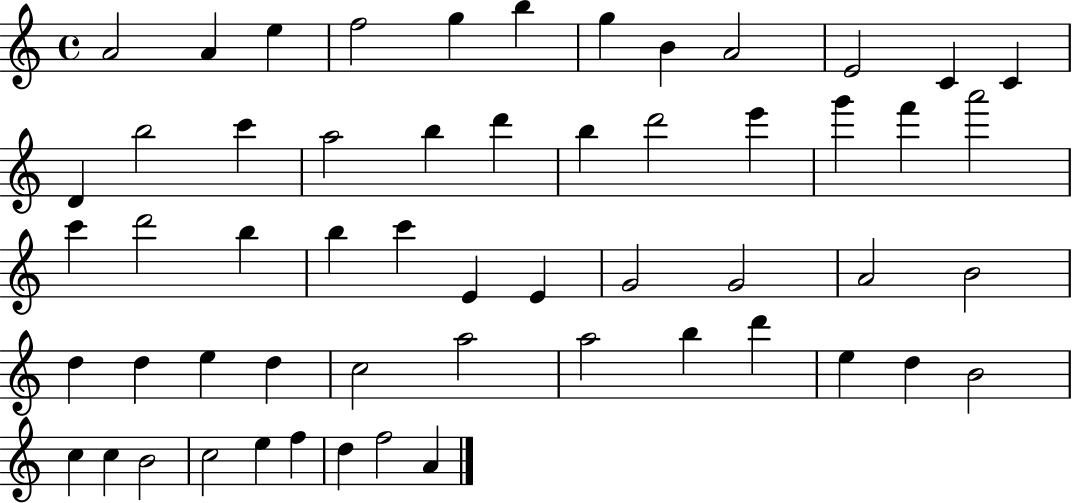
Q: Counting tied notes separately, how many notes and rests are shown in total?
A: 56